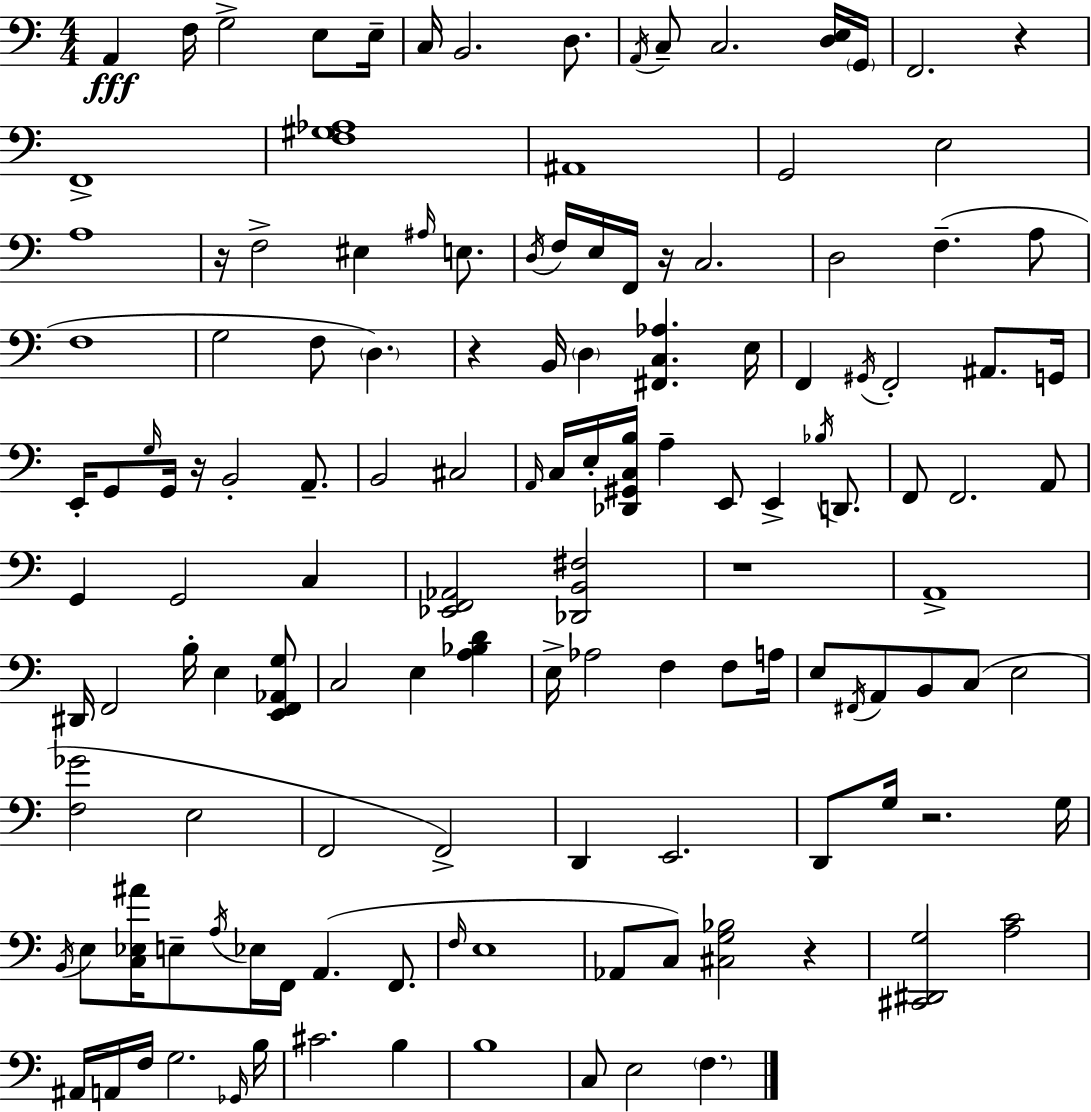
X:1
T:
M:4/4
L:1/8
K:Am clef=bass
!fff!A,,2 F,/2 !accent!G,4 E, !tenuto!E,/2 | C,/2 B,,6 D,3/2 | {/A,,/2} !tenuto!C, C,6 [D,E,]/2 G,,/2 | F,,6 z2 |
!accent!F,,8 | [F,^G,_A,]8 | ^A,,8 | G,,4 E,4 |
A,8 | z/2 !accent!F,4 ^E,2 {^A,/2} =E,3/2 | {/D,/2} F,/2 E,/2 F,,/2 z/2 C,6 | D,4 (!tenuto!F,3 A, |
F,8 | G,4 F, D,3) | z2 B,,/2 D,2 [^F,,C,_A,]3 E,/2 | F,,2 {/^G,,/2} .F,,4 ^A,,3/2 =G,,/2 |
.E,,/2 G,, {G,/2} G,,/2 z/2 .B,,4 !tenuto!A,,3/2 | B,,4 ^C,4 | {A,,/2} C,/2 .E,/2 [_D,,^G,,C,B,]/2 !tenuto!A,2 E,, !accent!E,,2 {/_B,/2} =D,,3/2 | F,, F,,6 A,, |
G,,2 G,,4 C,2 | [_E,,F,,_A,,]4 [_D,,B,,^F,]4 | z8 | !accent!A,,8 |
^D,,/2 F,,4 .B,/2 E,2 [E,,F,,_A,,G,] | C,4 E,2 [A,_B,D]2 | !accent!E,/2 _A,4 F,2 F, =A,/2 | E, {/^F,,/2} A,, B,, (C, E,4 |
[F,_G]4 E,4 | F,,4 !accent!F,,4) | D,,2 E,,6 | D,, G,/2 z6 G,/2 |
{/B,,/2} E, [C,_E,^A]/2 !tenuto!=E, {/=A,/2} _E,/2 F,,/2 (=A,,3 F,,3/2 | {F,/2} E,8 | _A,, C,) [^C,G,_B,]4 z2 | [^C,,^D,,G,]4 [A,=C]4 |
^A,,/2 =A,,/2 F,/2 G,6 {_G,,/2} B,/2 | ^C6 B,2 | B,8 | C, E,4 F,3 |]